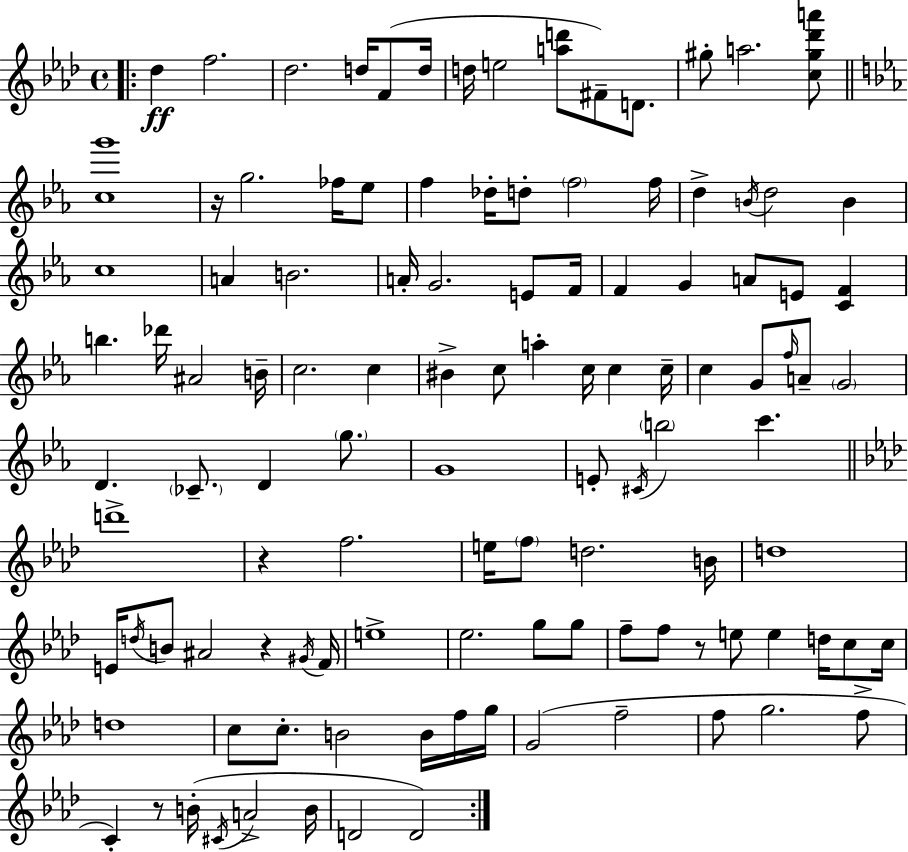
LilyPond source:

{
  \clef treble
  \time 4/4
  \defaultTimeSignature
  \key aes \major
  \repeat volta 2 { \bar ".|:" des''4\ff f''2. | des''2. d''16 f'8( d''16 | d''16 e''2 <a'' d'''>8 fis'8--) d'8. | gis''8-. a''2. <c'' gis'' des''' a'''>8 | \break \bar "||" \break \key c \minor <c'' g'''>1 | r16 g''2. fes''16 ees''8 | f''4 des''16-. d''8-. \parenthesize f''2 f''16 | d''4-> \acciaccatura { b'16 } d''2 b'4 | \break c''1 | a'4 b'2. | a'16-. g'2. e'8 f'16 | f'4 g'4 a'8 e'8 <c' f'>4 | \break b''4. des'''16 ais'2 b'16-- | c''2. c''4 | bis'4-> c''8 a''4-. c''16 c''4 c''16-- | c''4 g'8 \grace { f''16 } a'8-- \parenthesize g'2 | \break d'4. \parenthesize ces'8.-- d'4 \parenthesize g''8. | g'1 | e'8-. \acciaccatura { cis'16 } \parenthesize b''2 c'''4. | \bar "||" \break \key f \minor d'''1-> | r4 f''2. | e''16 \parenthesize f''8 d''2. b'16 | d''1 | \break e'16 \acciaccatura { d''16 } b'8 ais'2 r4 \acciaccatura { gis'16 } f'16 | e''1-> | ees''2. g''8 g''8 | f''8-- f''8 r8 e''8 e''4 d''16 c''8 c''16 | \break d''1 | c''8 c''8.-. b'2 b'16 f''16 g''16 | g'2( f''2-- | f''8 g''2. f''8-> | \break c'4-.) r8 b'16-.( \acciaccatura { cis'16 } a'2-> b'16 | d'2 d'2) | }
}